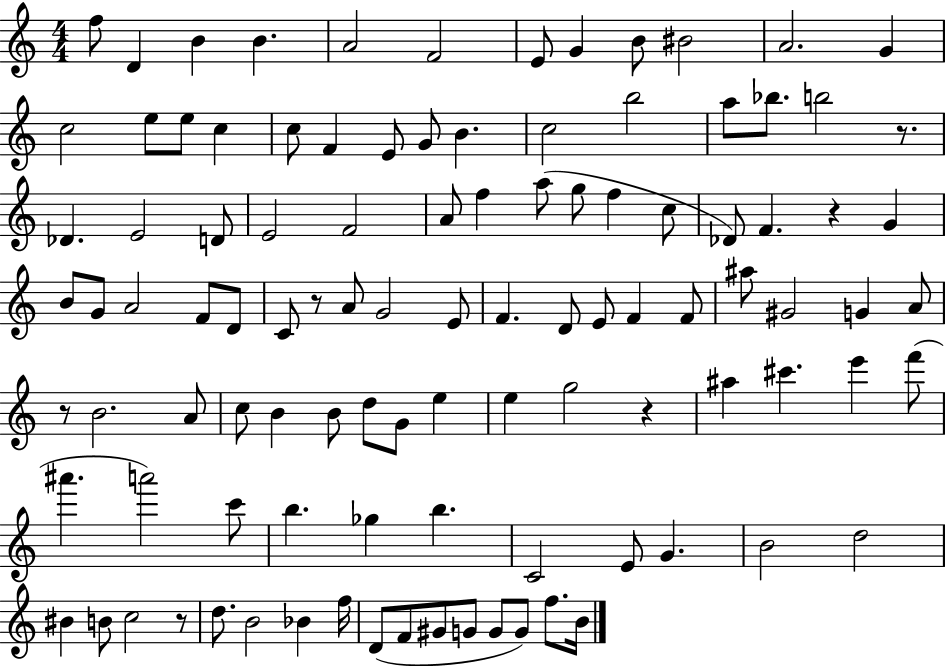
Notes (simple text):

F5/e D4/q B4/q B4/q. A4/h F4/h E4/e G4/q B4/e B#4/h A4/h. G4/q C5/h E5/e E5/e C5/q C5/e F4/q E4/e G4/e B4/q. C5/h B5/h A5/e Bb5/e. B5/h R/e. Db4/q. E4/h D4/e E4/h F4/h A4/e F5/q A5/e G5/e F5/q C5/e Db4/e F4/q. R/q G4/q B4/e G4/e A4/h F4/e D4/e C4/e R/e A4/e G4/h E4/e F4/q. D4/e E4/e F4/q F4/e A#5/e G#4/h G4/q A4/e R/e B4/h. A4/e C5/e B4/q B4/e D5/e G4/e E5/q E5/q G5/h R/q A#5/q C#6/q. E6/q F6/e A#6/q. A6/h C6/e B5/q. Gb5/q B5/q. C4/h E4/e G4/q. B4/h D5/h B#4/q B4/e C5/h R/e D5/e. B4/h Bb4/q F5/s D4/e F4/e G#4/e G4/e G4/e G4/e F5/e. B4/s